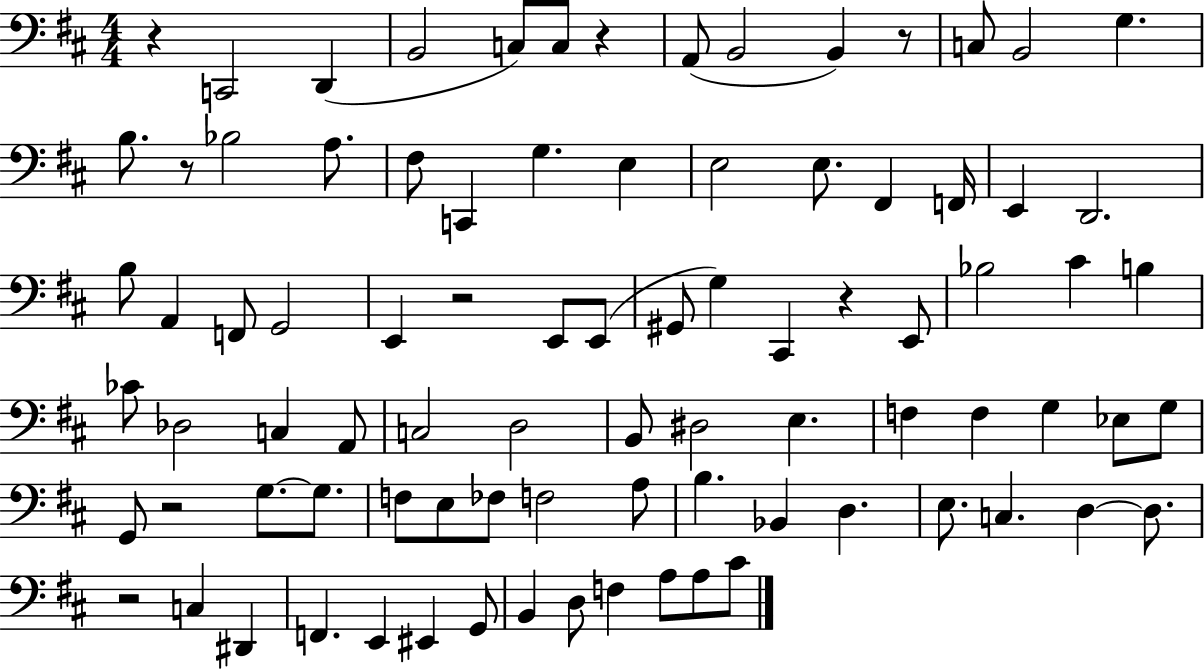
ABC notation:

X:1
T:
M:4/4
L:1/8
K:D clef=bass
z2 =C,,4 (D,,2 | B,,4 =C,) =C, z2 | (A,, B,,4 B,,2) z | =C, B,,4 G,3 |
B,3/2 z _B,4 A,3/2 | F, =C,,2 G,3 E,2 | E,4 E,3/2 F,,2 =F,,/2 | E,,2 D,,6 |
B, A,,2 =F,, G,,4 | E,,2 z4 E,, (E,, | ^G,, =G,2) C,,2 z2 E,, | _B,4 C2 =B,2 |
_C _D,4 =C,2 A,, | =C,4 D,4 | B,, ^D,4 E,3 | =F,2 =F,2 G,2 _E, G, |
G,, z4 G,3/2- G,3/2 | =F, E, _F, =F,4 A, | B,3 _B,,2 D,3 | E,3/2 =C,3 D,2- D,3/2 |
z4 =C,2 ^D,,2 | =F,,3 E,,2 ^E,,2 G,, | B,,2 D, =F,2 A, A, C |]